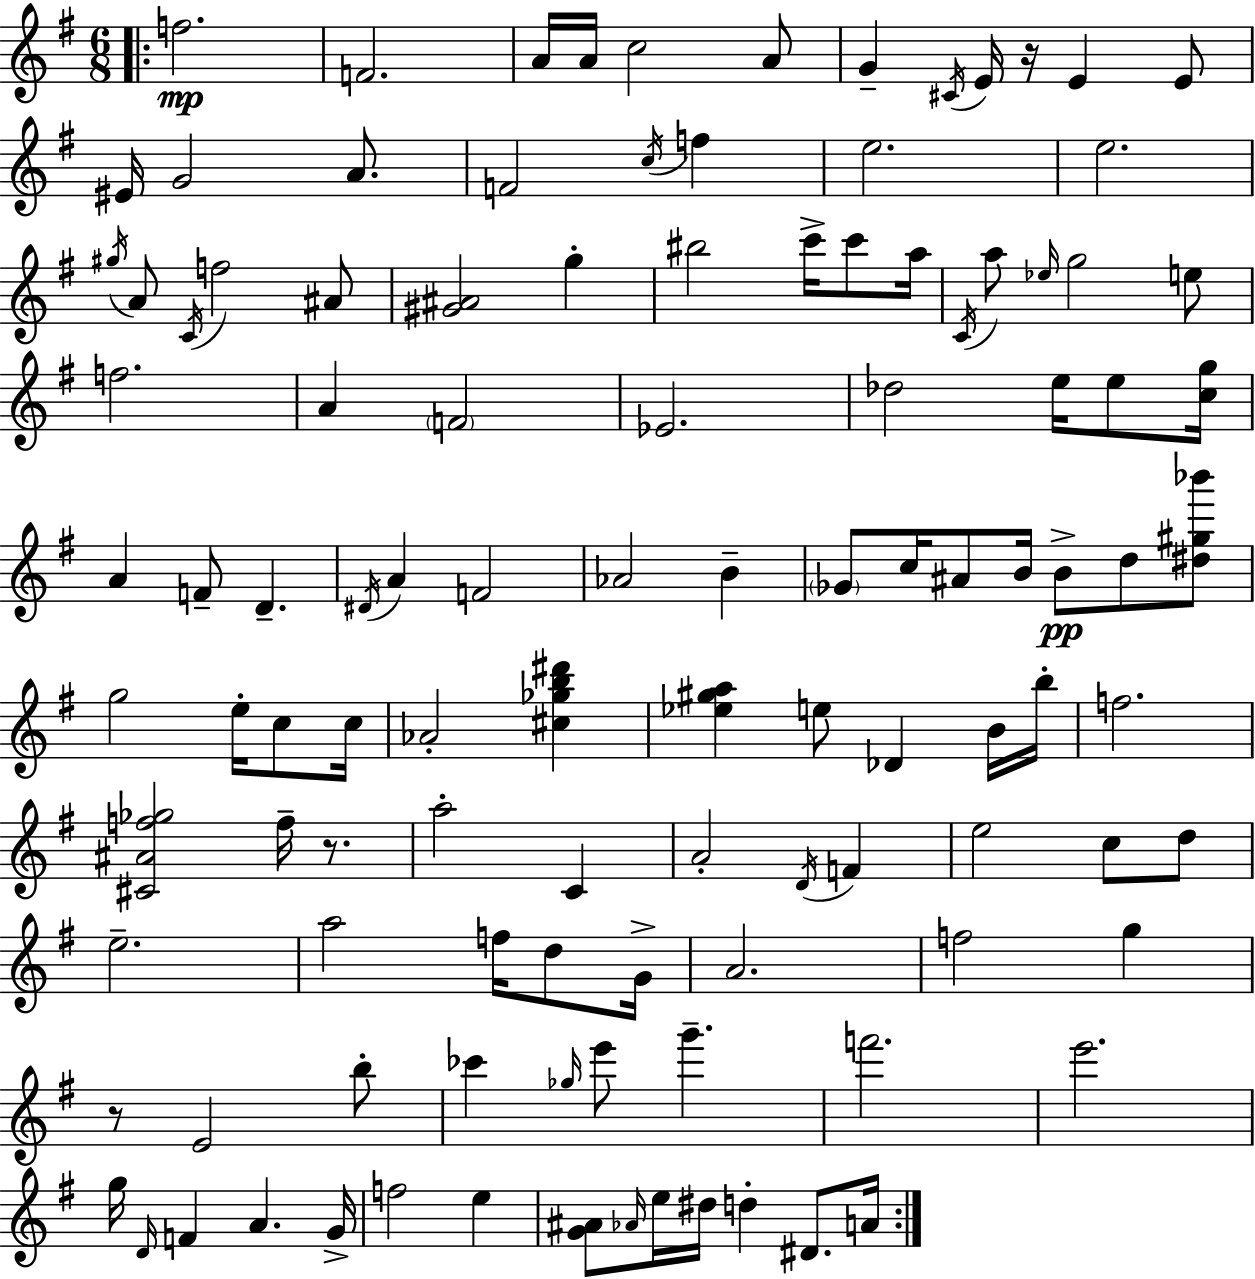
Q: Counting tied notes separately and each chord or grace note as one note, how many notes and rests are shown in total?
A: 113